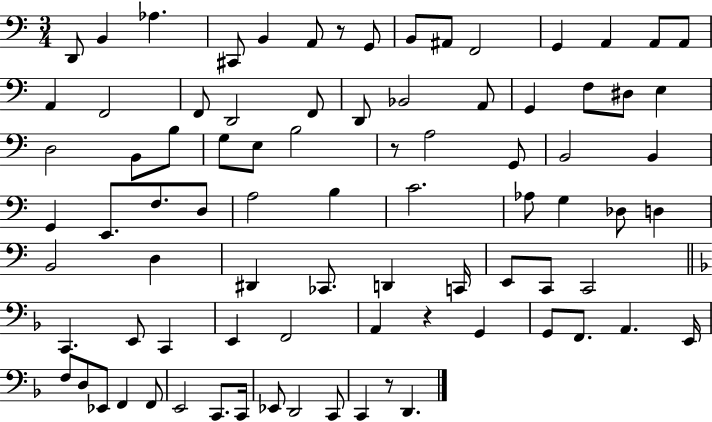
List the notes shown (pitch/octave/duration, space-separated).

D2/e B2/q Ab3/q. C#2/e B2/q A2/e R/e G2/e B2/e A#2/e F2/h G2/q A2/q A2/e A2/e A2/q F2/h F2/e D2/h F2/e D2/e Bb2/h A2/e G2/q F3/e D#3/e E3/q D3/h B2/e B3/e G3/e E3/e B3/h R/e A3/h G2/e B2/h B2/q G2/q E2/e. F3/e. D3/e A3/h B3/q C4/h. Ab3/e G3/q Db3/e D3/q B2/h D3/q D#2/q Cb2/e. D2/q C2/s E2/e C2/e C2/h C2/q. E2/e C2/q E2/q F2/h A2/q R/q G2/q G2/e F2/e. A2/q. E2/s F3/e D3/e Eb2/e F2/q F2/e E2/h C2/e. C2/s Eb2/e D2/h C2/e C2/q R/e D2/q.